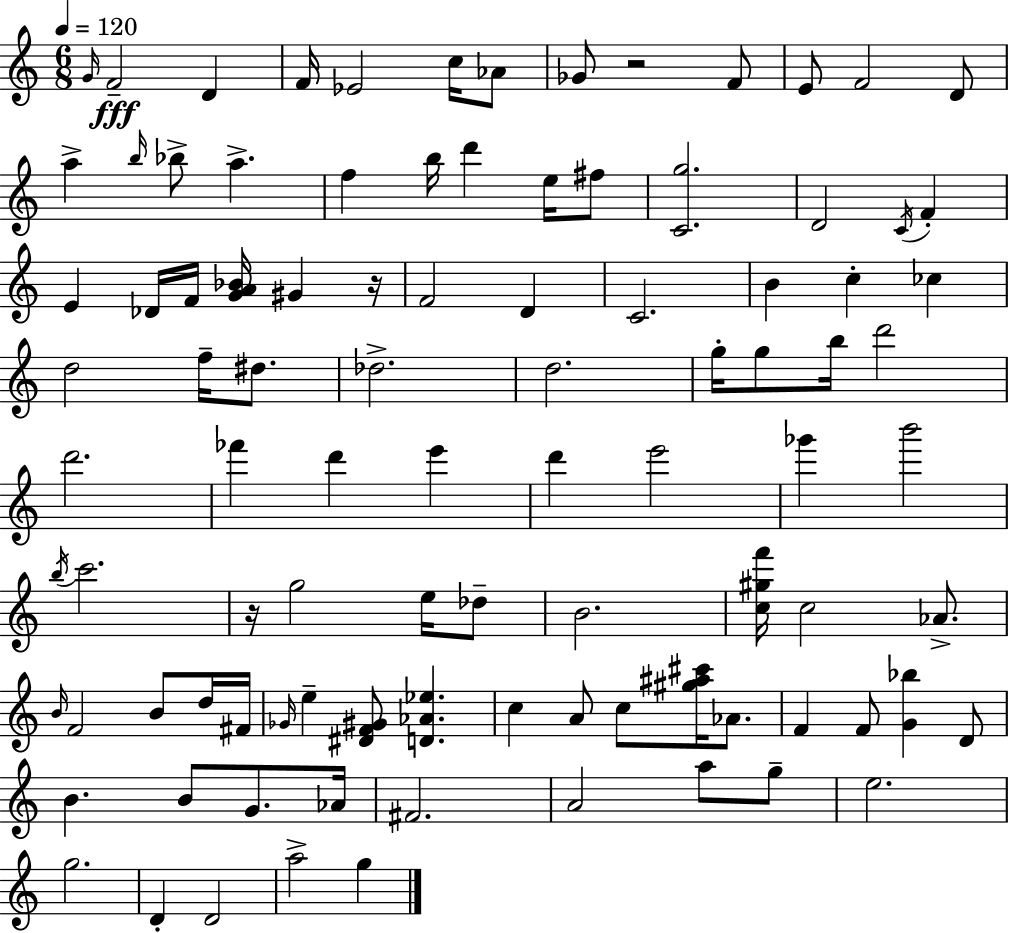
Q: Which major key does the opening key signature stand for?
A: C major